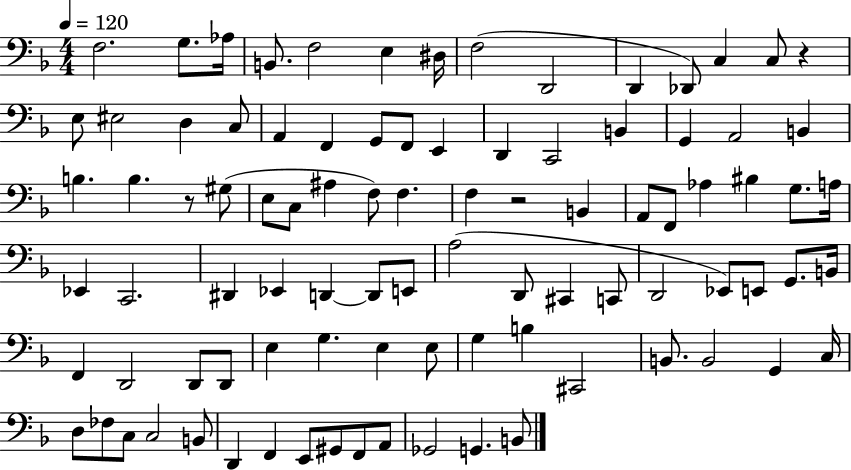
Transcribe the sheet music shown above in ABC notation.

X:1
T:
M:4/4
L:1/8
Q:1/4=120
K:F clef=bass
F,6 G,3/2 _A,/2 | =B,,3/2 F,4 E,2 ^D,/2 | (F,4 D,,4 | D,,2 _D,,) C,2 C, z2 |
E, ^E,4 D,2 C, | A,,2 F,,2 G,, F,, E,,2 | D,,2 C,,4 =B,,2 | G,,2 A,,4 =B,,2 |
=B,3 =B,3 z (^G, | E, C, ^A,2 F,) F,3 | F,2 z4 =B,,2 | A,, F,, _A,2 ^B,2 G,3/2 =A,/2 |
_E,,2 C,,6 | ^D,,2 _E,,2 =D,,2- =D,, =E,, | (A,4 D,, ^C,,2 =C,, | D,,4 _E,,) =E,, G,,3/2 =B,,/2 |
F,,2 D,,4 D,, D,, | E,2 G,3 E,2 E, | G,2 =B,2 ^C,,4 | =B,,3/2 =B,,4 G,,2 C,/2 |
D, _F, C, C,4 =B,, | D,,2 F,,2 E,, ^G,, F,, A,, | _G,,4 =G,,3 =B,, |]